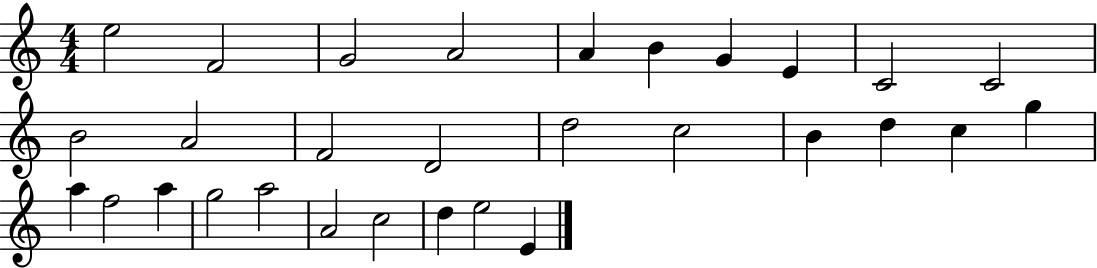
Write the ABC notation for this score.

X:1
T:
M:4/4
L:1/8
K:C
e4 F4 | G4 A4 | A2 B2 G2 E2 | C4 C4 |
B4 A4 | F4 D4 | d4 c4 | B2 d2 c2 g2 |
a2 f4 a2 | g4 a4 | A4 c4 | d2 e4 E2 |]